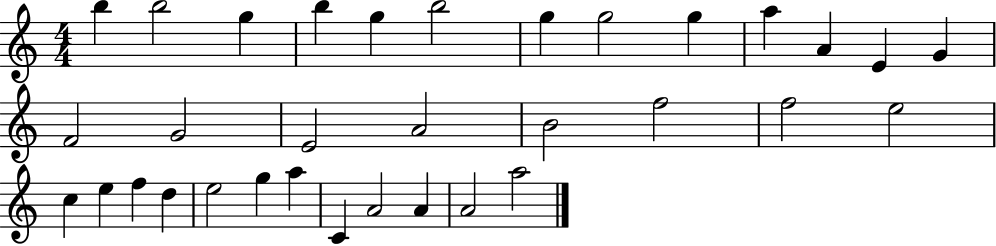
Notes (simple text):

B5/q B5/h G5/q B5/q G5/q B5/h G5/q G5/h G5/q A5/q A4/q E4/q G4/q F4/h G4/h E4/h A4/h B4/h F5/h F5/h E5/h C5/q E5/q F5/q D5/q E5/h G5/q A5/q C4/q A4/h A4/q A4/h A5/h